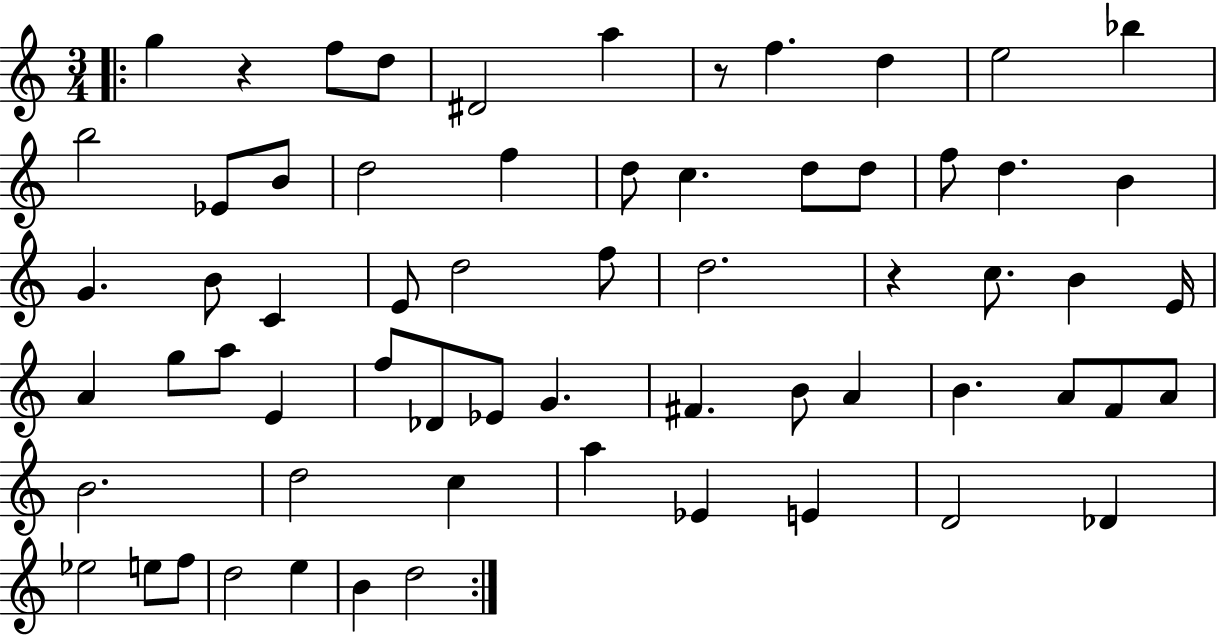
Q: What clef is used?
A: treble